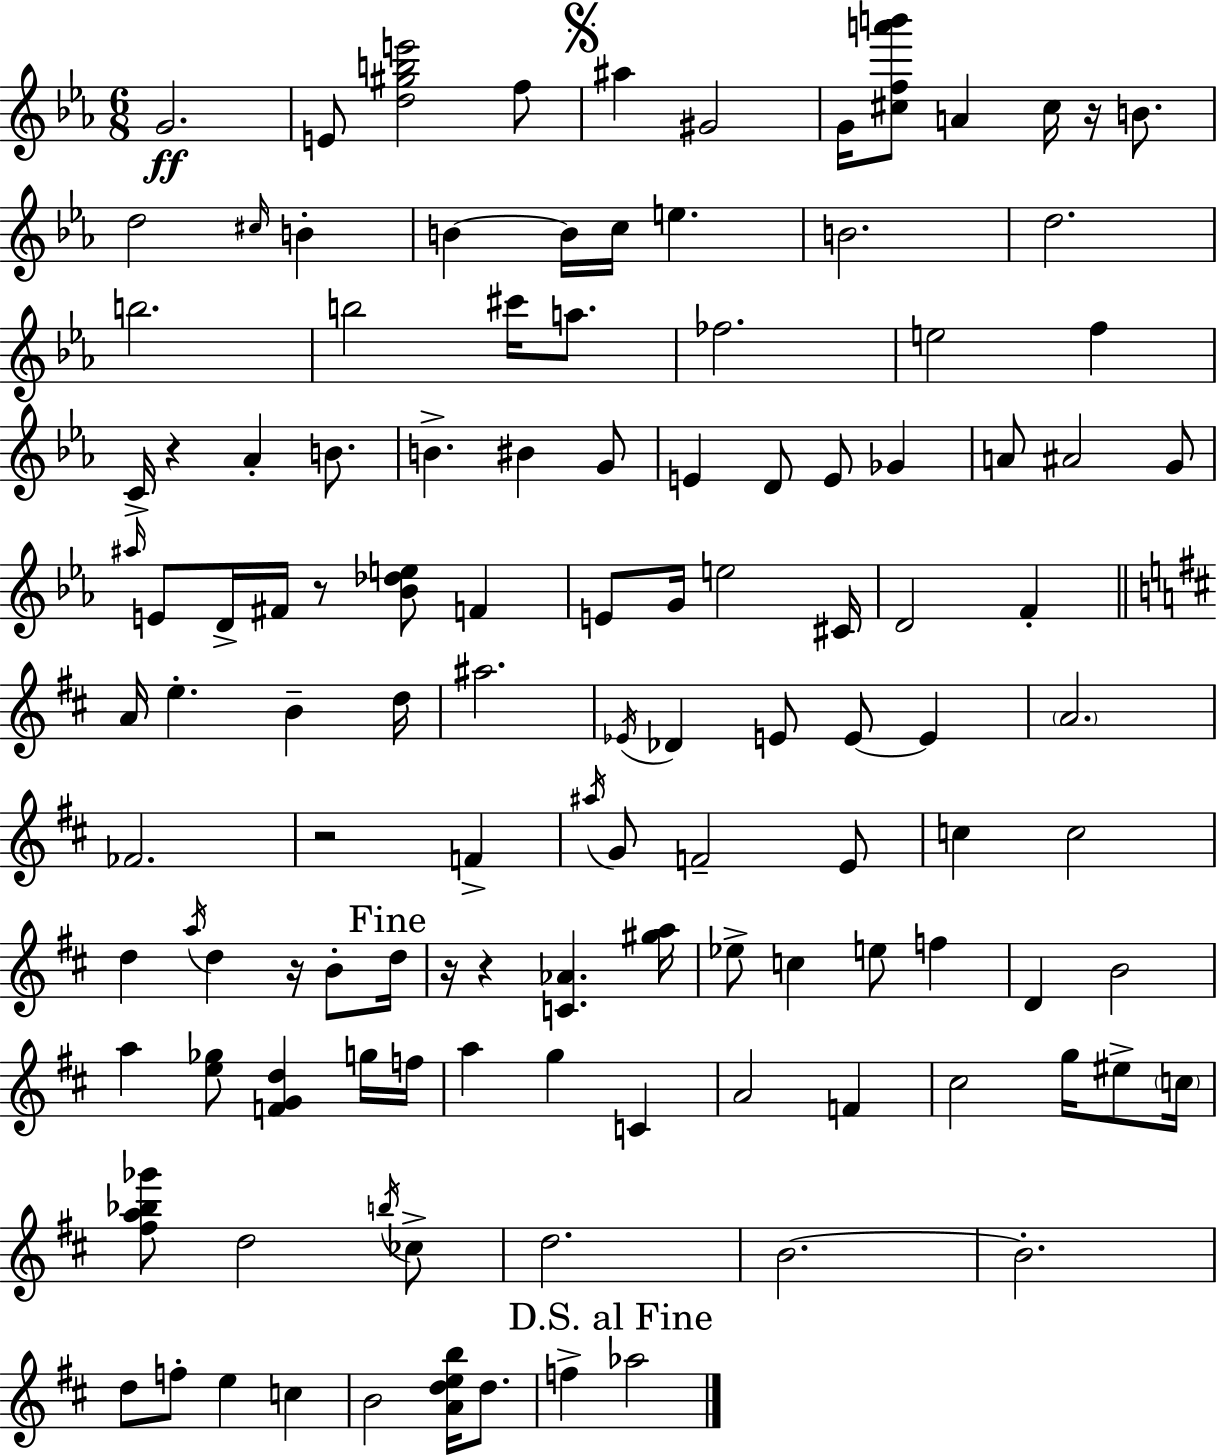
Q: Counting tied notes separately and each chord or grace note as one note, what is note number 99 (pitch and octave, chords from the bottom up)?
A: [F#5,A5,Bb5,Gb6]